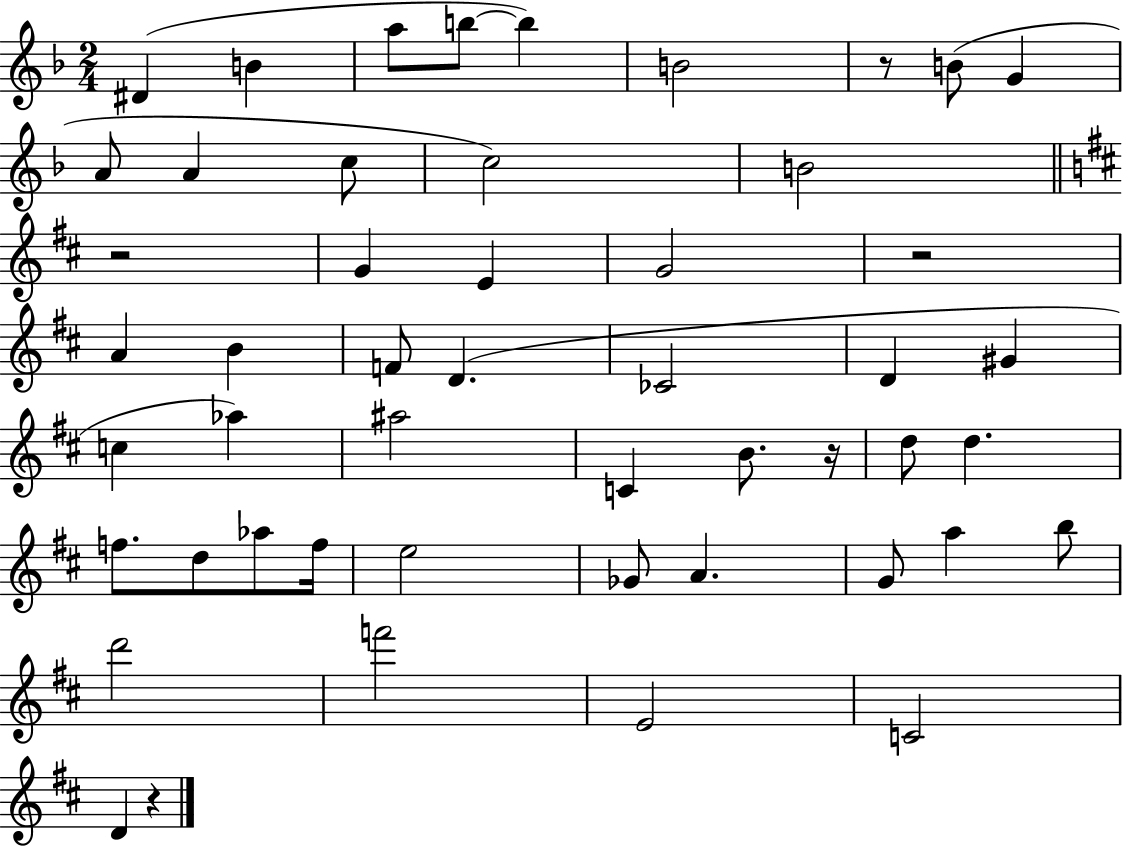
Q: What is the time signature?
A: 2/4